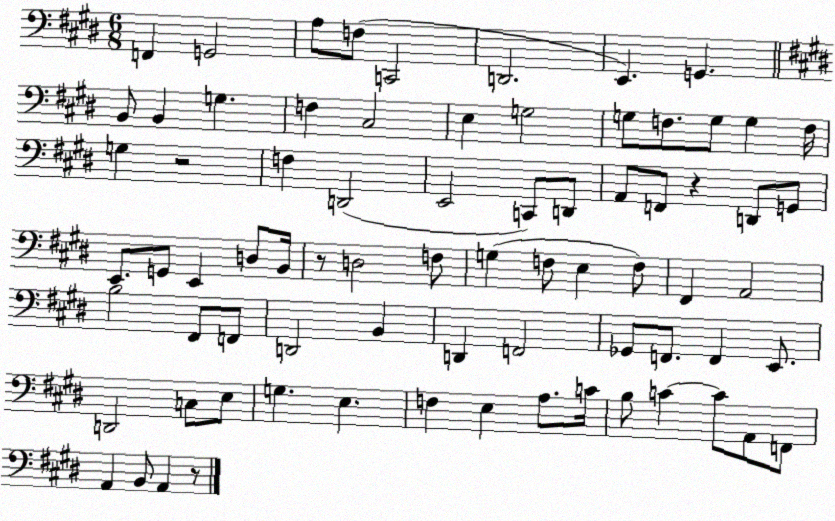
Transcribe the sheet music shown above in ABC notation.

X:1
T:
M:6/8
L:1/8
K:E clef=bass
=F,,2 =G,,4 | A, (=F, =C,,4 | =D,,6 | E,,3) =G,,3 ||
K:E clef=bass
B,, B,,2 =G,3 | =F,2 C,4 | E,2 =G,4 | =G, =F,3/2 =G, =G,2 =F,/2 |
=G,2 z4 | =F,2 (=D,,4 | E,,4 =C,,) =D,, | A,, =F,, z2 =D,, =G,, |
E,,3/2 =G,, E,,2 =D, B,,/2 | z =D,4 =F, | (=G,2 =F, E,2 =F,) | F,,2 A,,4 |
B,4 F,, =F,, | =D,,4 B,,2 | =D,,2 =F,,4 | _G,, =F,,3/2 =F,,2 E,,3/2 |
=D,,4 =C, E, | =G,3 E,3 | =F,2 E,2 A,3/2 =C/2 | B, =C2- =C A,, =F,, |
A,,2 B,, A,,2 z |]